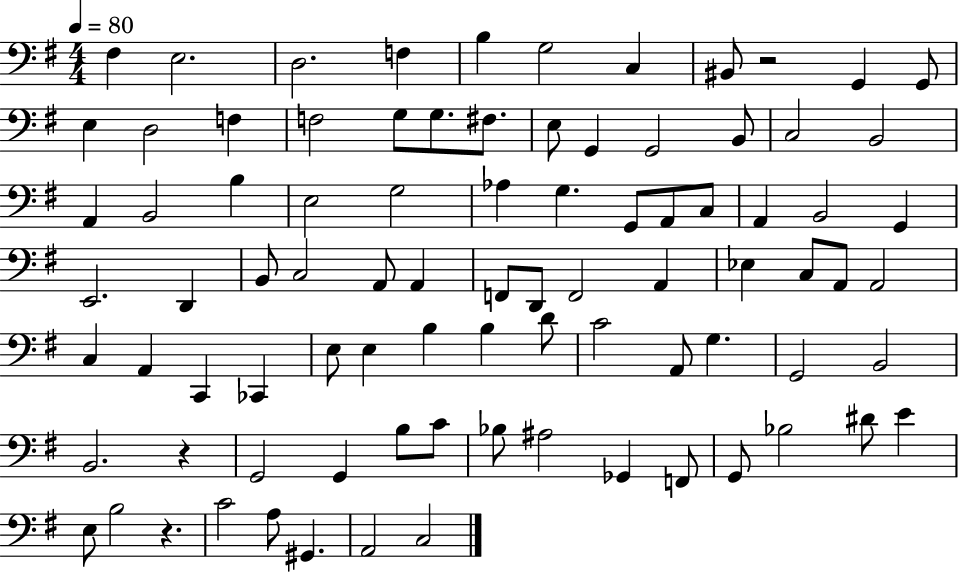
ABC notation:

X:1
T:
M:4/4
L:1/8
Q:1/4=80
K:G clef=bass
F,2 E,6 | D,6 =F,2 | B,2 G,4 C,2 | ^B,, z4 G,,2 G,, |
E,2 D,4 =F,2 | =F,4 G, G,3/2 ^F,3/2 | E, G,,2 G,,4 B,, | C,4 B,,4 |
A,,2 B,,4 B,2 | E,4 G,4 | _A,2 G,3 G,, =A,, C, | A,,2 B,,4 G,,2 |
E,,6 D,,2 | B,, C,4 A,, A,,2 | =F,, D,, =F,,4 A,,2 | _E,2 C, A,, A,,4 |
C,2 A,,2 C,,2 _C,,2 | E, E,2 B,2 B,2 D | C4 A,, G,3 | G,,4 B,,4 |
B,,6 z2 | G,,4 G,,2 B, C | _B, ^A,4 _G,,2 =F,, | G,, _B,4 ^D E2 |
E, B,4 z3 | C4 A, ^G,,3 | A,,4 C,4 |]